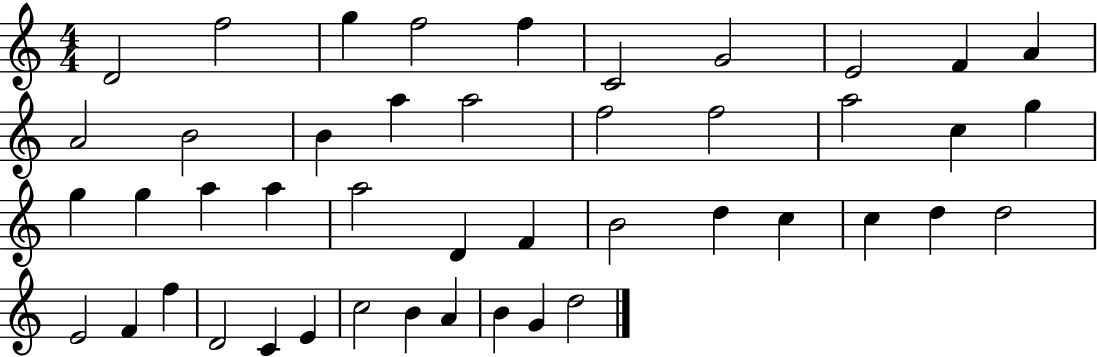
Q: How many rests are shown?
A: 0